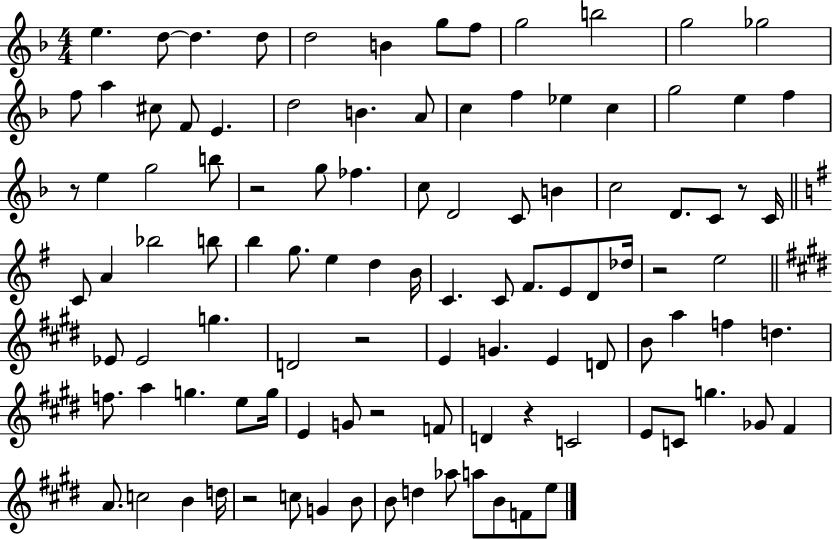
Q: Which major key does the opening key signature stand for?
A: F major